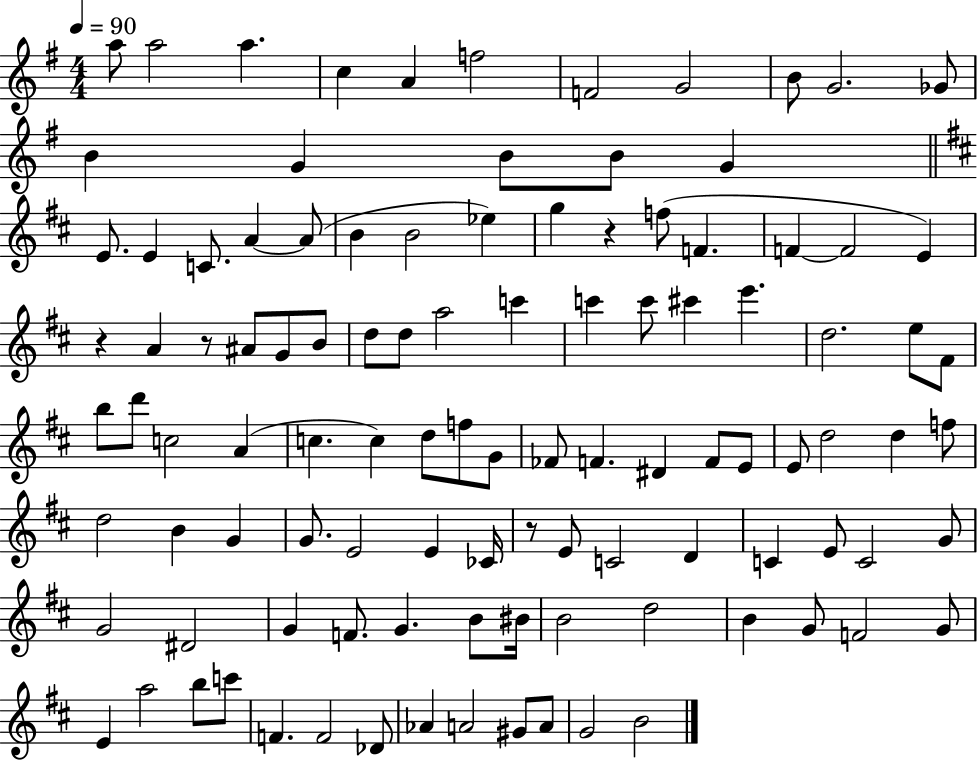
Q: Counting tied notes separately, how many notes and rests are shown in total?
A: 107